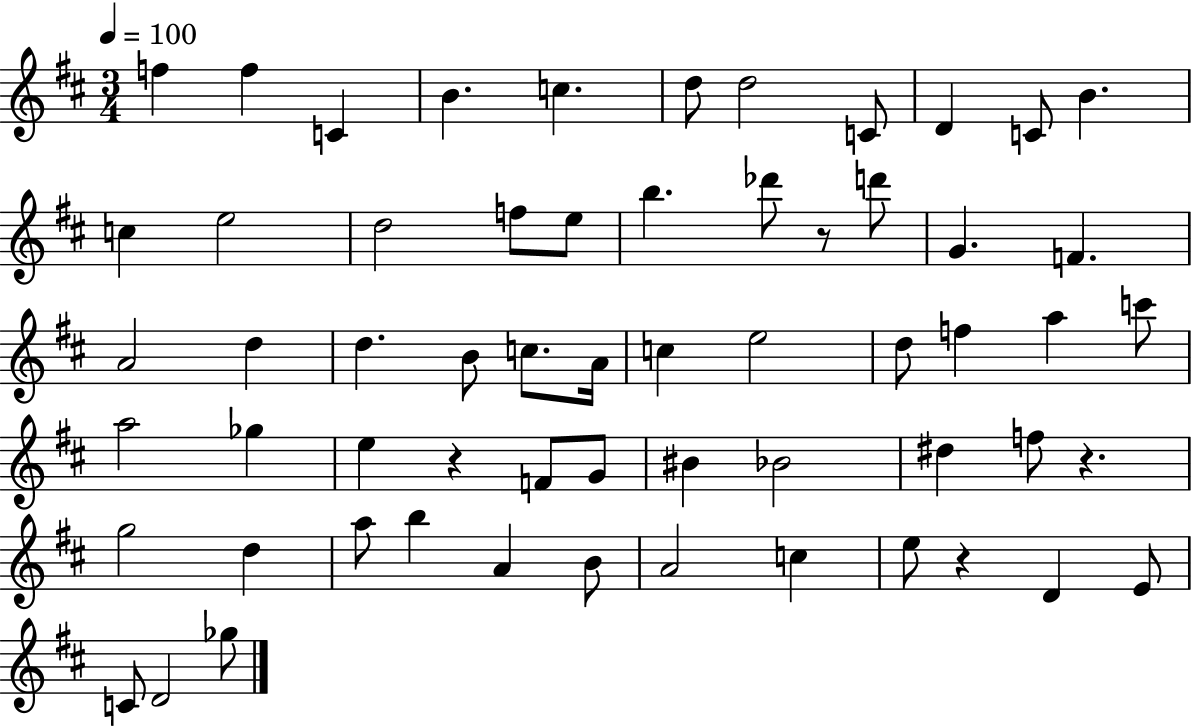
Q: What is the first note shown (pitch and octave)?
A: F5